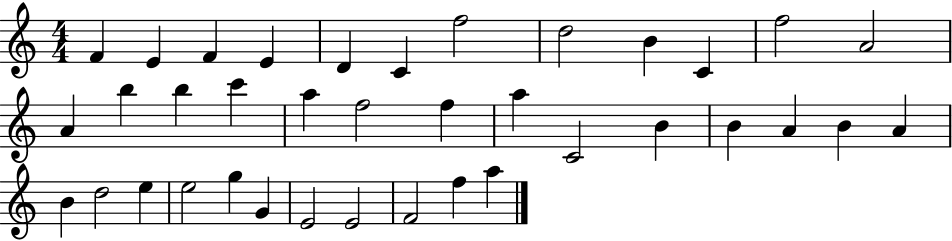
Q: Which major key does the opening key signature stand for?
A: C major